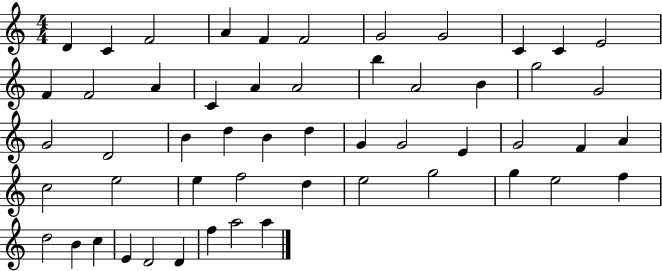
X:1
T:
M:4/4
L:1/8
K:C
D2 C2 F4 | A2 F2 F4 | G4 G4 | C2 C2 E4 |
F2 F4 A2 | C2 A2 A4 | b2 A4 B2 | g4 G4 |
G4 D4 | B2 d2 B2 d2 | G2 G4 E2 | G4 F2 A2 |
c4 e4 | e2 f4 d2 | e4 g4 | g2 e4 f2 |
d4 B2 c2 | E2 D4 D2 | f2 a4 a2 |]